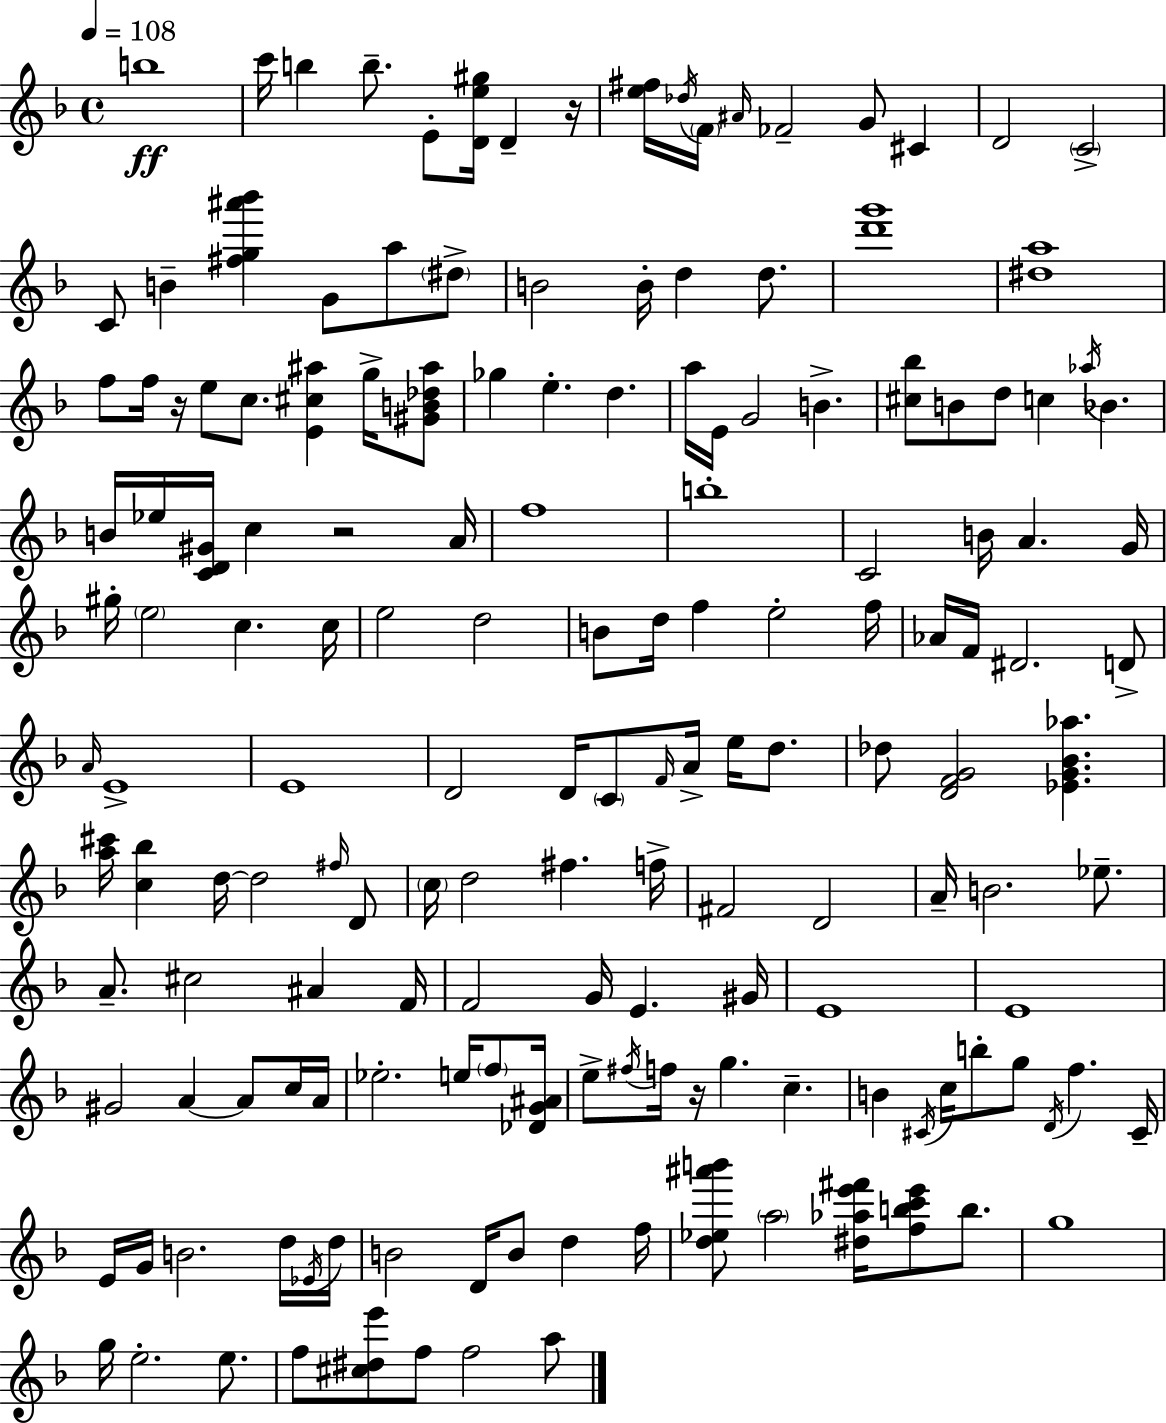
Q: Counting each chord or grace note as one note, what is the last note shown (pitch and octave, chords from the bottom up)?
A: A5